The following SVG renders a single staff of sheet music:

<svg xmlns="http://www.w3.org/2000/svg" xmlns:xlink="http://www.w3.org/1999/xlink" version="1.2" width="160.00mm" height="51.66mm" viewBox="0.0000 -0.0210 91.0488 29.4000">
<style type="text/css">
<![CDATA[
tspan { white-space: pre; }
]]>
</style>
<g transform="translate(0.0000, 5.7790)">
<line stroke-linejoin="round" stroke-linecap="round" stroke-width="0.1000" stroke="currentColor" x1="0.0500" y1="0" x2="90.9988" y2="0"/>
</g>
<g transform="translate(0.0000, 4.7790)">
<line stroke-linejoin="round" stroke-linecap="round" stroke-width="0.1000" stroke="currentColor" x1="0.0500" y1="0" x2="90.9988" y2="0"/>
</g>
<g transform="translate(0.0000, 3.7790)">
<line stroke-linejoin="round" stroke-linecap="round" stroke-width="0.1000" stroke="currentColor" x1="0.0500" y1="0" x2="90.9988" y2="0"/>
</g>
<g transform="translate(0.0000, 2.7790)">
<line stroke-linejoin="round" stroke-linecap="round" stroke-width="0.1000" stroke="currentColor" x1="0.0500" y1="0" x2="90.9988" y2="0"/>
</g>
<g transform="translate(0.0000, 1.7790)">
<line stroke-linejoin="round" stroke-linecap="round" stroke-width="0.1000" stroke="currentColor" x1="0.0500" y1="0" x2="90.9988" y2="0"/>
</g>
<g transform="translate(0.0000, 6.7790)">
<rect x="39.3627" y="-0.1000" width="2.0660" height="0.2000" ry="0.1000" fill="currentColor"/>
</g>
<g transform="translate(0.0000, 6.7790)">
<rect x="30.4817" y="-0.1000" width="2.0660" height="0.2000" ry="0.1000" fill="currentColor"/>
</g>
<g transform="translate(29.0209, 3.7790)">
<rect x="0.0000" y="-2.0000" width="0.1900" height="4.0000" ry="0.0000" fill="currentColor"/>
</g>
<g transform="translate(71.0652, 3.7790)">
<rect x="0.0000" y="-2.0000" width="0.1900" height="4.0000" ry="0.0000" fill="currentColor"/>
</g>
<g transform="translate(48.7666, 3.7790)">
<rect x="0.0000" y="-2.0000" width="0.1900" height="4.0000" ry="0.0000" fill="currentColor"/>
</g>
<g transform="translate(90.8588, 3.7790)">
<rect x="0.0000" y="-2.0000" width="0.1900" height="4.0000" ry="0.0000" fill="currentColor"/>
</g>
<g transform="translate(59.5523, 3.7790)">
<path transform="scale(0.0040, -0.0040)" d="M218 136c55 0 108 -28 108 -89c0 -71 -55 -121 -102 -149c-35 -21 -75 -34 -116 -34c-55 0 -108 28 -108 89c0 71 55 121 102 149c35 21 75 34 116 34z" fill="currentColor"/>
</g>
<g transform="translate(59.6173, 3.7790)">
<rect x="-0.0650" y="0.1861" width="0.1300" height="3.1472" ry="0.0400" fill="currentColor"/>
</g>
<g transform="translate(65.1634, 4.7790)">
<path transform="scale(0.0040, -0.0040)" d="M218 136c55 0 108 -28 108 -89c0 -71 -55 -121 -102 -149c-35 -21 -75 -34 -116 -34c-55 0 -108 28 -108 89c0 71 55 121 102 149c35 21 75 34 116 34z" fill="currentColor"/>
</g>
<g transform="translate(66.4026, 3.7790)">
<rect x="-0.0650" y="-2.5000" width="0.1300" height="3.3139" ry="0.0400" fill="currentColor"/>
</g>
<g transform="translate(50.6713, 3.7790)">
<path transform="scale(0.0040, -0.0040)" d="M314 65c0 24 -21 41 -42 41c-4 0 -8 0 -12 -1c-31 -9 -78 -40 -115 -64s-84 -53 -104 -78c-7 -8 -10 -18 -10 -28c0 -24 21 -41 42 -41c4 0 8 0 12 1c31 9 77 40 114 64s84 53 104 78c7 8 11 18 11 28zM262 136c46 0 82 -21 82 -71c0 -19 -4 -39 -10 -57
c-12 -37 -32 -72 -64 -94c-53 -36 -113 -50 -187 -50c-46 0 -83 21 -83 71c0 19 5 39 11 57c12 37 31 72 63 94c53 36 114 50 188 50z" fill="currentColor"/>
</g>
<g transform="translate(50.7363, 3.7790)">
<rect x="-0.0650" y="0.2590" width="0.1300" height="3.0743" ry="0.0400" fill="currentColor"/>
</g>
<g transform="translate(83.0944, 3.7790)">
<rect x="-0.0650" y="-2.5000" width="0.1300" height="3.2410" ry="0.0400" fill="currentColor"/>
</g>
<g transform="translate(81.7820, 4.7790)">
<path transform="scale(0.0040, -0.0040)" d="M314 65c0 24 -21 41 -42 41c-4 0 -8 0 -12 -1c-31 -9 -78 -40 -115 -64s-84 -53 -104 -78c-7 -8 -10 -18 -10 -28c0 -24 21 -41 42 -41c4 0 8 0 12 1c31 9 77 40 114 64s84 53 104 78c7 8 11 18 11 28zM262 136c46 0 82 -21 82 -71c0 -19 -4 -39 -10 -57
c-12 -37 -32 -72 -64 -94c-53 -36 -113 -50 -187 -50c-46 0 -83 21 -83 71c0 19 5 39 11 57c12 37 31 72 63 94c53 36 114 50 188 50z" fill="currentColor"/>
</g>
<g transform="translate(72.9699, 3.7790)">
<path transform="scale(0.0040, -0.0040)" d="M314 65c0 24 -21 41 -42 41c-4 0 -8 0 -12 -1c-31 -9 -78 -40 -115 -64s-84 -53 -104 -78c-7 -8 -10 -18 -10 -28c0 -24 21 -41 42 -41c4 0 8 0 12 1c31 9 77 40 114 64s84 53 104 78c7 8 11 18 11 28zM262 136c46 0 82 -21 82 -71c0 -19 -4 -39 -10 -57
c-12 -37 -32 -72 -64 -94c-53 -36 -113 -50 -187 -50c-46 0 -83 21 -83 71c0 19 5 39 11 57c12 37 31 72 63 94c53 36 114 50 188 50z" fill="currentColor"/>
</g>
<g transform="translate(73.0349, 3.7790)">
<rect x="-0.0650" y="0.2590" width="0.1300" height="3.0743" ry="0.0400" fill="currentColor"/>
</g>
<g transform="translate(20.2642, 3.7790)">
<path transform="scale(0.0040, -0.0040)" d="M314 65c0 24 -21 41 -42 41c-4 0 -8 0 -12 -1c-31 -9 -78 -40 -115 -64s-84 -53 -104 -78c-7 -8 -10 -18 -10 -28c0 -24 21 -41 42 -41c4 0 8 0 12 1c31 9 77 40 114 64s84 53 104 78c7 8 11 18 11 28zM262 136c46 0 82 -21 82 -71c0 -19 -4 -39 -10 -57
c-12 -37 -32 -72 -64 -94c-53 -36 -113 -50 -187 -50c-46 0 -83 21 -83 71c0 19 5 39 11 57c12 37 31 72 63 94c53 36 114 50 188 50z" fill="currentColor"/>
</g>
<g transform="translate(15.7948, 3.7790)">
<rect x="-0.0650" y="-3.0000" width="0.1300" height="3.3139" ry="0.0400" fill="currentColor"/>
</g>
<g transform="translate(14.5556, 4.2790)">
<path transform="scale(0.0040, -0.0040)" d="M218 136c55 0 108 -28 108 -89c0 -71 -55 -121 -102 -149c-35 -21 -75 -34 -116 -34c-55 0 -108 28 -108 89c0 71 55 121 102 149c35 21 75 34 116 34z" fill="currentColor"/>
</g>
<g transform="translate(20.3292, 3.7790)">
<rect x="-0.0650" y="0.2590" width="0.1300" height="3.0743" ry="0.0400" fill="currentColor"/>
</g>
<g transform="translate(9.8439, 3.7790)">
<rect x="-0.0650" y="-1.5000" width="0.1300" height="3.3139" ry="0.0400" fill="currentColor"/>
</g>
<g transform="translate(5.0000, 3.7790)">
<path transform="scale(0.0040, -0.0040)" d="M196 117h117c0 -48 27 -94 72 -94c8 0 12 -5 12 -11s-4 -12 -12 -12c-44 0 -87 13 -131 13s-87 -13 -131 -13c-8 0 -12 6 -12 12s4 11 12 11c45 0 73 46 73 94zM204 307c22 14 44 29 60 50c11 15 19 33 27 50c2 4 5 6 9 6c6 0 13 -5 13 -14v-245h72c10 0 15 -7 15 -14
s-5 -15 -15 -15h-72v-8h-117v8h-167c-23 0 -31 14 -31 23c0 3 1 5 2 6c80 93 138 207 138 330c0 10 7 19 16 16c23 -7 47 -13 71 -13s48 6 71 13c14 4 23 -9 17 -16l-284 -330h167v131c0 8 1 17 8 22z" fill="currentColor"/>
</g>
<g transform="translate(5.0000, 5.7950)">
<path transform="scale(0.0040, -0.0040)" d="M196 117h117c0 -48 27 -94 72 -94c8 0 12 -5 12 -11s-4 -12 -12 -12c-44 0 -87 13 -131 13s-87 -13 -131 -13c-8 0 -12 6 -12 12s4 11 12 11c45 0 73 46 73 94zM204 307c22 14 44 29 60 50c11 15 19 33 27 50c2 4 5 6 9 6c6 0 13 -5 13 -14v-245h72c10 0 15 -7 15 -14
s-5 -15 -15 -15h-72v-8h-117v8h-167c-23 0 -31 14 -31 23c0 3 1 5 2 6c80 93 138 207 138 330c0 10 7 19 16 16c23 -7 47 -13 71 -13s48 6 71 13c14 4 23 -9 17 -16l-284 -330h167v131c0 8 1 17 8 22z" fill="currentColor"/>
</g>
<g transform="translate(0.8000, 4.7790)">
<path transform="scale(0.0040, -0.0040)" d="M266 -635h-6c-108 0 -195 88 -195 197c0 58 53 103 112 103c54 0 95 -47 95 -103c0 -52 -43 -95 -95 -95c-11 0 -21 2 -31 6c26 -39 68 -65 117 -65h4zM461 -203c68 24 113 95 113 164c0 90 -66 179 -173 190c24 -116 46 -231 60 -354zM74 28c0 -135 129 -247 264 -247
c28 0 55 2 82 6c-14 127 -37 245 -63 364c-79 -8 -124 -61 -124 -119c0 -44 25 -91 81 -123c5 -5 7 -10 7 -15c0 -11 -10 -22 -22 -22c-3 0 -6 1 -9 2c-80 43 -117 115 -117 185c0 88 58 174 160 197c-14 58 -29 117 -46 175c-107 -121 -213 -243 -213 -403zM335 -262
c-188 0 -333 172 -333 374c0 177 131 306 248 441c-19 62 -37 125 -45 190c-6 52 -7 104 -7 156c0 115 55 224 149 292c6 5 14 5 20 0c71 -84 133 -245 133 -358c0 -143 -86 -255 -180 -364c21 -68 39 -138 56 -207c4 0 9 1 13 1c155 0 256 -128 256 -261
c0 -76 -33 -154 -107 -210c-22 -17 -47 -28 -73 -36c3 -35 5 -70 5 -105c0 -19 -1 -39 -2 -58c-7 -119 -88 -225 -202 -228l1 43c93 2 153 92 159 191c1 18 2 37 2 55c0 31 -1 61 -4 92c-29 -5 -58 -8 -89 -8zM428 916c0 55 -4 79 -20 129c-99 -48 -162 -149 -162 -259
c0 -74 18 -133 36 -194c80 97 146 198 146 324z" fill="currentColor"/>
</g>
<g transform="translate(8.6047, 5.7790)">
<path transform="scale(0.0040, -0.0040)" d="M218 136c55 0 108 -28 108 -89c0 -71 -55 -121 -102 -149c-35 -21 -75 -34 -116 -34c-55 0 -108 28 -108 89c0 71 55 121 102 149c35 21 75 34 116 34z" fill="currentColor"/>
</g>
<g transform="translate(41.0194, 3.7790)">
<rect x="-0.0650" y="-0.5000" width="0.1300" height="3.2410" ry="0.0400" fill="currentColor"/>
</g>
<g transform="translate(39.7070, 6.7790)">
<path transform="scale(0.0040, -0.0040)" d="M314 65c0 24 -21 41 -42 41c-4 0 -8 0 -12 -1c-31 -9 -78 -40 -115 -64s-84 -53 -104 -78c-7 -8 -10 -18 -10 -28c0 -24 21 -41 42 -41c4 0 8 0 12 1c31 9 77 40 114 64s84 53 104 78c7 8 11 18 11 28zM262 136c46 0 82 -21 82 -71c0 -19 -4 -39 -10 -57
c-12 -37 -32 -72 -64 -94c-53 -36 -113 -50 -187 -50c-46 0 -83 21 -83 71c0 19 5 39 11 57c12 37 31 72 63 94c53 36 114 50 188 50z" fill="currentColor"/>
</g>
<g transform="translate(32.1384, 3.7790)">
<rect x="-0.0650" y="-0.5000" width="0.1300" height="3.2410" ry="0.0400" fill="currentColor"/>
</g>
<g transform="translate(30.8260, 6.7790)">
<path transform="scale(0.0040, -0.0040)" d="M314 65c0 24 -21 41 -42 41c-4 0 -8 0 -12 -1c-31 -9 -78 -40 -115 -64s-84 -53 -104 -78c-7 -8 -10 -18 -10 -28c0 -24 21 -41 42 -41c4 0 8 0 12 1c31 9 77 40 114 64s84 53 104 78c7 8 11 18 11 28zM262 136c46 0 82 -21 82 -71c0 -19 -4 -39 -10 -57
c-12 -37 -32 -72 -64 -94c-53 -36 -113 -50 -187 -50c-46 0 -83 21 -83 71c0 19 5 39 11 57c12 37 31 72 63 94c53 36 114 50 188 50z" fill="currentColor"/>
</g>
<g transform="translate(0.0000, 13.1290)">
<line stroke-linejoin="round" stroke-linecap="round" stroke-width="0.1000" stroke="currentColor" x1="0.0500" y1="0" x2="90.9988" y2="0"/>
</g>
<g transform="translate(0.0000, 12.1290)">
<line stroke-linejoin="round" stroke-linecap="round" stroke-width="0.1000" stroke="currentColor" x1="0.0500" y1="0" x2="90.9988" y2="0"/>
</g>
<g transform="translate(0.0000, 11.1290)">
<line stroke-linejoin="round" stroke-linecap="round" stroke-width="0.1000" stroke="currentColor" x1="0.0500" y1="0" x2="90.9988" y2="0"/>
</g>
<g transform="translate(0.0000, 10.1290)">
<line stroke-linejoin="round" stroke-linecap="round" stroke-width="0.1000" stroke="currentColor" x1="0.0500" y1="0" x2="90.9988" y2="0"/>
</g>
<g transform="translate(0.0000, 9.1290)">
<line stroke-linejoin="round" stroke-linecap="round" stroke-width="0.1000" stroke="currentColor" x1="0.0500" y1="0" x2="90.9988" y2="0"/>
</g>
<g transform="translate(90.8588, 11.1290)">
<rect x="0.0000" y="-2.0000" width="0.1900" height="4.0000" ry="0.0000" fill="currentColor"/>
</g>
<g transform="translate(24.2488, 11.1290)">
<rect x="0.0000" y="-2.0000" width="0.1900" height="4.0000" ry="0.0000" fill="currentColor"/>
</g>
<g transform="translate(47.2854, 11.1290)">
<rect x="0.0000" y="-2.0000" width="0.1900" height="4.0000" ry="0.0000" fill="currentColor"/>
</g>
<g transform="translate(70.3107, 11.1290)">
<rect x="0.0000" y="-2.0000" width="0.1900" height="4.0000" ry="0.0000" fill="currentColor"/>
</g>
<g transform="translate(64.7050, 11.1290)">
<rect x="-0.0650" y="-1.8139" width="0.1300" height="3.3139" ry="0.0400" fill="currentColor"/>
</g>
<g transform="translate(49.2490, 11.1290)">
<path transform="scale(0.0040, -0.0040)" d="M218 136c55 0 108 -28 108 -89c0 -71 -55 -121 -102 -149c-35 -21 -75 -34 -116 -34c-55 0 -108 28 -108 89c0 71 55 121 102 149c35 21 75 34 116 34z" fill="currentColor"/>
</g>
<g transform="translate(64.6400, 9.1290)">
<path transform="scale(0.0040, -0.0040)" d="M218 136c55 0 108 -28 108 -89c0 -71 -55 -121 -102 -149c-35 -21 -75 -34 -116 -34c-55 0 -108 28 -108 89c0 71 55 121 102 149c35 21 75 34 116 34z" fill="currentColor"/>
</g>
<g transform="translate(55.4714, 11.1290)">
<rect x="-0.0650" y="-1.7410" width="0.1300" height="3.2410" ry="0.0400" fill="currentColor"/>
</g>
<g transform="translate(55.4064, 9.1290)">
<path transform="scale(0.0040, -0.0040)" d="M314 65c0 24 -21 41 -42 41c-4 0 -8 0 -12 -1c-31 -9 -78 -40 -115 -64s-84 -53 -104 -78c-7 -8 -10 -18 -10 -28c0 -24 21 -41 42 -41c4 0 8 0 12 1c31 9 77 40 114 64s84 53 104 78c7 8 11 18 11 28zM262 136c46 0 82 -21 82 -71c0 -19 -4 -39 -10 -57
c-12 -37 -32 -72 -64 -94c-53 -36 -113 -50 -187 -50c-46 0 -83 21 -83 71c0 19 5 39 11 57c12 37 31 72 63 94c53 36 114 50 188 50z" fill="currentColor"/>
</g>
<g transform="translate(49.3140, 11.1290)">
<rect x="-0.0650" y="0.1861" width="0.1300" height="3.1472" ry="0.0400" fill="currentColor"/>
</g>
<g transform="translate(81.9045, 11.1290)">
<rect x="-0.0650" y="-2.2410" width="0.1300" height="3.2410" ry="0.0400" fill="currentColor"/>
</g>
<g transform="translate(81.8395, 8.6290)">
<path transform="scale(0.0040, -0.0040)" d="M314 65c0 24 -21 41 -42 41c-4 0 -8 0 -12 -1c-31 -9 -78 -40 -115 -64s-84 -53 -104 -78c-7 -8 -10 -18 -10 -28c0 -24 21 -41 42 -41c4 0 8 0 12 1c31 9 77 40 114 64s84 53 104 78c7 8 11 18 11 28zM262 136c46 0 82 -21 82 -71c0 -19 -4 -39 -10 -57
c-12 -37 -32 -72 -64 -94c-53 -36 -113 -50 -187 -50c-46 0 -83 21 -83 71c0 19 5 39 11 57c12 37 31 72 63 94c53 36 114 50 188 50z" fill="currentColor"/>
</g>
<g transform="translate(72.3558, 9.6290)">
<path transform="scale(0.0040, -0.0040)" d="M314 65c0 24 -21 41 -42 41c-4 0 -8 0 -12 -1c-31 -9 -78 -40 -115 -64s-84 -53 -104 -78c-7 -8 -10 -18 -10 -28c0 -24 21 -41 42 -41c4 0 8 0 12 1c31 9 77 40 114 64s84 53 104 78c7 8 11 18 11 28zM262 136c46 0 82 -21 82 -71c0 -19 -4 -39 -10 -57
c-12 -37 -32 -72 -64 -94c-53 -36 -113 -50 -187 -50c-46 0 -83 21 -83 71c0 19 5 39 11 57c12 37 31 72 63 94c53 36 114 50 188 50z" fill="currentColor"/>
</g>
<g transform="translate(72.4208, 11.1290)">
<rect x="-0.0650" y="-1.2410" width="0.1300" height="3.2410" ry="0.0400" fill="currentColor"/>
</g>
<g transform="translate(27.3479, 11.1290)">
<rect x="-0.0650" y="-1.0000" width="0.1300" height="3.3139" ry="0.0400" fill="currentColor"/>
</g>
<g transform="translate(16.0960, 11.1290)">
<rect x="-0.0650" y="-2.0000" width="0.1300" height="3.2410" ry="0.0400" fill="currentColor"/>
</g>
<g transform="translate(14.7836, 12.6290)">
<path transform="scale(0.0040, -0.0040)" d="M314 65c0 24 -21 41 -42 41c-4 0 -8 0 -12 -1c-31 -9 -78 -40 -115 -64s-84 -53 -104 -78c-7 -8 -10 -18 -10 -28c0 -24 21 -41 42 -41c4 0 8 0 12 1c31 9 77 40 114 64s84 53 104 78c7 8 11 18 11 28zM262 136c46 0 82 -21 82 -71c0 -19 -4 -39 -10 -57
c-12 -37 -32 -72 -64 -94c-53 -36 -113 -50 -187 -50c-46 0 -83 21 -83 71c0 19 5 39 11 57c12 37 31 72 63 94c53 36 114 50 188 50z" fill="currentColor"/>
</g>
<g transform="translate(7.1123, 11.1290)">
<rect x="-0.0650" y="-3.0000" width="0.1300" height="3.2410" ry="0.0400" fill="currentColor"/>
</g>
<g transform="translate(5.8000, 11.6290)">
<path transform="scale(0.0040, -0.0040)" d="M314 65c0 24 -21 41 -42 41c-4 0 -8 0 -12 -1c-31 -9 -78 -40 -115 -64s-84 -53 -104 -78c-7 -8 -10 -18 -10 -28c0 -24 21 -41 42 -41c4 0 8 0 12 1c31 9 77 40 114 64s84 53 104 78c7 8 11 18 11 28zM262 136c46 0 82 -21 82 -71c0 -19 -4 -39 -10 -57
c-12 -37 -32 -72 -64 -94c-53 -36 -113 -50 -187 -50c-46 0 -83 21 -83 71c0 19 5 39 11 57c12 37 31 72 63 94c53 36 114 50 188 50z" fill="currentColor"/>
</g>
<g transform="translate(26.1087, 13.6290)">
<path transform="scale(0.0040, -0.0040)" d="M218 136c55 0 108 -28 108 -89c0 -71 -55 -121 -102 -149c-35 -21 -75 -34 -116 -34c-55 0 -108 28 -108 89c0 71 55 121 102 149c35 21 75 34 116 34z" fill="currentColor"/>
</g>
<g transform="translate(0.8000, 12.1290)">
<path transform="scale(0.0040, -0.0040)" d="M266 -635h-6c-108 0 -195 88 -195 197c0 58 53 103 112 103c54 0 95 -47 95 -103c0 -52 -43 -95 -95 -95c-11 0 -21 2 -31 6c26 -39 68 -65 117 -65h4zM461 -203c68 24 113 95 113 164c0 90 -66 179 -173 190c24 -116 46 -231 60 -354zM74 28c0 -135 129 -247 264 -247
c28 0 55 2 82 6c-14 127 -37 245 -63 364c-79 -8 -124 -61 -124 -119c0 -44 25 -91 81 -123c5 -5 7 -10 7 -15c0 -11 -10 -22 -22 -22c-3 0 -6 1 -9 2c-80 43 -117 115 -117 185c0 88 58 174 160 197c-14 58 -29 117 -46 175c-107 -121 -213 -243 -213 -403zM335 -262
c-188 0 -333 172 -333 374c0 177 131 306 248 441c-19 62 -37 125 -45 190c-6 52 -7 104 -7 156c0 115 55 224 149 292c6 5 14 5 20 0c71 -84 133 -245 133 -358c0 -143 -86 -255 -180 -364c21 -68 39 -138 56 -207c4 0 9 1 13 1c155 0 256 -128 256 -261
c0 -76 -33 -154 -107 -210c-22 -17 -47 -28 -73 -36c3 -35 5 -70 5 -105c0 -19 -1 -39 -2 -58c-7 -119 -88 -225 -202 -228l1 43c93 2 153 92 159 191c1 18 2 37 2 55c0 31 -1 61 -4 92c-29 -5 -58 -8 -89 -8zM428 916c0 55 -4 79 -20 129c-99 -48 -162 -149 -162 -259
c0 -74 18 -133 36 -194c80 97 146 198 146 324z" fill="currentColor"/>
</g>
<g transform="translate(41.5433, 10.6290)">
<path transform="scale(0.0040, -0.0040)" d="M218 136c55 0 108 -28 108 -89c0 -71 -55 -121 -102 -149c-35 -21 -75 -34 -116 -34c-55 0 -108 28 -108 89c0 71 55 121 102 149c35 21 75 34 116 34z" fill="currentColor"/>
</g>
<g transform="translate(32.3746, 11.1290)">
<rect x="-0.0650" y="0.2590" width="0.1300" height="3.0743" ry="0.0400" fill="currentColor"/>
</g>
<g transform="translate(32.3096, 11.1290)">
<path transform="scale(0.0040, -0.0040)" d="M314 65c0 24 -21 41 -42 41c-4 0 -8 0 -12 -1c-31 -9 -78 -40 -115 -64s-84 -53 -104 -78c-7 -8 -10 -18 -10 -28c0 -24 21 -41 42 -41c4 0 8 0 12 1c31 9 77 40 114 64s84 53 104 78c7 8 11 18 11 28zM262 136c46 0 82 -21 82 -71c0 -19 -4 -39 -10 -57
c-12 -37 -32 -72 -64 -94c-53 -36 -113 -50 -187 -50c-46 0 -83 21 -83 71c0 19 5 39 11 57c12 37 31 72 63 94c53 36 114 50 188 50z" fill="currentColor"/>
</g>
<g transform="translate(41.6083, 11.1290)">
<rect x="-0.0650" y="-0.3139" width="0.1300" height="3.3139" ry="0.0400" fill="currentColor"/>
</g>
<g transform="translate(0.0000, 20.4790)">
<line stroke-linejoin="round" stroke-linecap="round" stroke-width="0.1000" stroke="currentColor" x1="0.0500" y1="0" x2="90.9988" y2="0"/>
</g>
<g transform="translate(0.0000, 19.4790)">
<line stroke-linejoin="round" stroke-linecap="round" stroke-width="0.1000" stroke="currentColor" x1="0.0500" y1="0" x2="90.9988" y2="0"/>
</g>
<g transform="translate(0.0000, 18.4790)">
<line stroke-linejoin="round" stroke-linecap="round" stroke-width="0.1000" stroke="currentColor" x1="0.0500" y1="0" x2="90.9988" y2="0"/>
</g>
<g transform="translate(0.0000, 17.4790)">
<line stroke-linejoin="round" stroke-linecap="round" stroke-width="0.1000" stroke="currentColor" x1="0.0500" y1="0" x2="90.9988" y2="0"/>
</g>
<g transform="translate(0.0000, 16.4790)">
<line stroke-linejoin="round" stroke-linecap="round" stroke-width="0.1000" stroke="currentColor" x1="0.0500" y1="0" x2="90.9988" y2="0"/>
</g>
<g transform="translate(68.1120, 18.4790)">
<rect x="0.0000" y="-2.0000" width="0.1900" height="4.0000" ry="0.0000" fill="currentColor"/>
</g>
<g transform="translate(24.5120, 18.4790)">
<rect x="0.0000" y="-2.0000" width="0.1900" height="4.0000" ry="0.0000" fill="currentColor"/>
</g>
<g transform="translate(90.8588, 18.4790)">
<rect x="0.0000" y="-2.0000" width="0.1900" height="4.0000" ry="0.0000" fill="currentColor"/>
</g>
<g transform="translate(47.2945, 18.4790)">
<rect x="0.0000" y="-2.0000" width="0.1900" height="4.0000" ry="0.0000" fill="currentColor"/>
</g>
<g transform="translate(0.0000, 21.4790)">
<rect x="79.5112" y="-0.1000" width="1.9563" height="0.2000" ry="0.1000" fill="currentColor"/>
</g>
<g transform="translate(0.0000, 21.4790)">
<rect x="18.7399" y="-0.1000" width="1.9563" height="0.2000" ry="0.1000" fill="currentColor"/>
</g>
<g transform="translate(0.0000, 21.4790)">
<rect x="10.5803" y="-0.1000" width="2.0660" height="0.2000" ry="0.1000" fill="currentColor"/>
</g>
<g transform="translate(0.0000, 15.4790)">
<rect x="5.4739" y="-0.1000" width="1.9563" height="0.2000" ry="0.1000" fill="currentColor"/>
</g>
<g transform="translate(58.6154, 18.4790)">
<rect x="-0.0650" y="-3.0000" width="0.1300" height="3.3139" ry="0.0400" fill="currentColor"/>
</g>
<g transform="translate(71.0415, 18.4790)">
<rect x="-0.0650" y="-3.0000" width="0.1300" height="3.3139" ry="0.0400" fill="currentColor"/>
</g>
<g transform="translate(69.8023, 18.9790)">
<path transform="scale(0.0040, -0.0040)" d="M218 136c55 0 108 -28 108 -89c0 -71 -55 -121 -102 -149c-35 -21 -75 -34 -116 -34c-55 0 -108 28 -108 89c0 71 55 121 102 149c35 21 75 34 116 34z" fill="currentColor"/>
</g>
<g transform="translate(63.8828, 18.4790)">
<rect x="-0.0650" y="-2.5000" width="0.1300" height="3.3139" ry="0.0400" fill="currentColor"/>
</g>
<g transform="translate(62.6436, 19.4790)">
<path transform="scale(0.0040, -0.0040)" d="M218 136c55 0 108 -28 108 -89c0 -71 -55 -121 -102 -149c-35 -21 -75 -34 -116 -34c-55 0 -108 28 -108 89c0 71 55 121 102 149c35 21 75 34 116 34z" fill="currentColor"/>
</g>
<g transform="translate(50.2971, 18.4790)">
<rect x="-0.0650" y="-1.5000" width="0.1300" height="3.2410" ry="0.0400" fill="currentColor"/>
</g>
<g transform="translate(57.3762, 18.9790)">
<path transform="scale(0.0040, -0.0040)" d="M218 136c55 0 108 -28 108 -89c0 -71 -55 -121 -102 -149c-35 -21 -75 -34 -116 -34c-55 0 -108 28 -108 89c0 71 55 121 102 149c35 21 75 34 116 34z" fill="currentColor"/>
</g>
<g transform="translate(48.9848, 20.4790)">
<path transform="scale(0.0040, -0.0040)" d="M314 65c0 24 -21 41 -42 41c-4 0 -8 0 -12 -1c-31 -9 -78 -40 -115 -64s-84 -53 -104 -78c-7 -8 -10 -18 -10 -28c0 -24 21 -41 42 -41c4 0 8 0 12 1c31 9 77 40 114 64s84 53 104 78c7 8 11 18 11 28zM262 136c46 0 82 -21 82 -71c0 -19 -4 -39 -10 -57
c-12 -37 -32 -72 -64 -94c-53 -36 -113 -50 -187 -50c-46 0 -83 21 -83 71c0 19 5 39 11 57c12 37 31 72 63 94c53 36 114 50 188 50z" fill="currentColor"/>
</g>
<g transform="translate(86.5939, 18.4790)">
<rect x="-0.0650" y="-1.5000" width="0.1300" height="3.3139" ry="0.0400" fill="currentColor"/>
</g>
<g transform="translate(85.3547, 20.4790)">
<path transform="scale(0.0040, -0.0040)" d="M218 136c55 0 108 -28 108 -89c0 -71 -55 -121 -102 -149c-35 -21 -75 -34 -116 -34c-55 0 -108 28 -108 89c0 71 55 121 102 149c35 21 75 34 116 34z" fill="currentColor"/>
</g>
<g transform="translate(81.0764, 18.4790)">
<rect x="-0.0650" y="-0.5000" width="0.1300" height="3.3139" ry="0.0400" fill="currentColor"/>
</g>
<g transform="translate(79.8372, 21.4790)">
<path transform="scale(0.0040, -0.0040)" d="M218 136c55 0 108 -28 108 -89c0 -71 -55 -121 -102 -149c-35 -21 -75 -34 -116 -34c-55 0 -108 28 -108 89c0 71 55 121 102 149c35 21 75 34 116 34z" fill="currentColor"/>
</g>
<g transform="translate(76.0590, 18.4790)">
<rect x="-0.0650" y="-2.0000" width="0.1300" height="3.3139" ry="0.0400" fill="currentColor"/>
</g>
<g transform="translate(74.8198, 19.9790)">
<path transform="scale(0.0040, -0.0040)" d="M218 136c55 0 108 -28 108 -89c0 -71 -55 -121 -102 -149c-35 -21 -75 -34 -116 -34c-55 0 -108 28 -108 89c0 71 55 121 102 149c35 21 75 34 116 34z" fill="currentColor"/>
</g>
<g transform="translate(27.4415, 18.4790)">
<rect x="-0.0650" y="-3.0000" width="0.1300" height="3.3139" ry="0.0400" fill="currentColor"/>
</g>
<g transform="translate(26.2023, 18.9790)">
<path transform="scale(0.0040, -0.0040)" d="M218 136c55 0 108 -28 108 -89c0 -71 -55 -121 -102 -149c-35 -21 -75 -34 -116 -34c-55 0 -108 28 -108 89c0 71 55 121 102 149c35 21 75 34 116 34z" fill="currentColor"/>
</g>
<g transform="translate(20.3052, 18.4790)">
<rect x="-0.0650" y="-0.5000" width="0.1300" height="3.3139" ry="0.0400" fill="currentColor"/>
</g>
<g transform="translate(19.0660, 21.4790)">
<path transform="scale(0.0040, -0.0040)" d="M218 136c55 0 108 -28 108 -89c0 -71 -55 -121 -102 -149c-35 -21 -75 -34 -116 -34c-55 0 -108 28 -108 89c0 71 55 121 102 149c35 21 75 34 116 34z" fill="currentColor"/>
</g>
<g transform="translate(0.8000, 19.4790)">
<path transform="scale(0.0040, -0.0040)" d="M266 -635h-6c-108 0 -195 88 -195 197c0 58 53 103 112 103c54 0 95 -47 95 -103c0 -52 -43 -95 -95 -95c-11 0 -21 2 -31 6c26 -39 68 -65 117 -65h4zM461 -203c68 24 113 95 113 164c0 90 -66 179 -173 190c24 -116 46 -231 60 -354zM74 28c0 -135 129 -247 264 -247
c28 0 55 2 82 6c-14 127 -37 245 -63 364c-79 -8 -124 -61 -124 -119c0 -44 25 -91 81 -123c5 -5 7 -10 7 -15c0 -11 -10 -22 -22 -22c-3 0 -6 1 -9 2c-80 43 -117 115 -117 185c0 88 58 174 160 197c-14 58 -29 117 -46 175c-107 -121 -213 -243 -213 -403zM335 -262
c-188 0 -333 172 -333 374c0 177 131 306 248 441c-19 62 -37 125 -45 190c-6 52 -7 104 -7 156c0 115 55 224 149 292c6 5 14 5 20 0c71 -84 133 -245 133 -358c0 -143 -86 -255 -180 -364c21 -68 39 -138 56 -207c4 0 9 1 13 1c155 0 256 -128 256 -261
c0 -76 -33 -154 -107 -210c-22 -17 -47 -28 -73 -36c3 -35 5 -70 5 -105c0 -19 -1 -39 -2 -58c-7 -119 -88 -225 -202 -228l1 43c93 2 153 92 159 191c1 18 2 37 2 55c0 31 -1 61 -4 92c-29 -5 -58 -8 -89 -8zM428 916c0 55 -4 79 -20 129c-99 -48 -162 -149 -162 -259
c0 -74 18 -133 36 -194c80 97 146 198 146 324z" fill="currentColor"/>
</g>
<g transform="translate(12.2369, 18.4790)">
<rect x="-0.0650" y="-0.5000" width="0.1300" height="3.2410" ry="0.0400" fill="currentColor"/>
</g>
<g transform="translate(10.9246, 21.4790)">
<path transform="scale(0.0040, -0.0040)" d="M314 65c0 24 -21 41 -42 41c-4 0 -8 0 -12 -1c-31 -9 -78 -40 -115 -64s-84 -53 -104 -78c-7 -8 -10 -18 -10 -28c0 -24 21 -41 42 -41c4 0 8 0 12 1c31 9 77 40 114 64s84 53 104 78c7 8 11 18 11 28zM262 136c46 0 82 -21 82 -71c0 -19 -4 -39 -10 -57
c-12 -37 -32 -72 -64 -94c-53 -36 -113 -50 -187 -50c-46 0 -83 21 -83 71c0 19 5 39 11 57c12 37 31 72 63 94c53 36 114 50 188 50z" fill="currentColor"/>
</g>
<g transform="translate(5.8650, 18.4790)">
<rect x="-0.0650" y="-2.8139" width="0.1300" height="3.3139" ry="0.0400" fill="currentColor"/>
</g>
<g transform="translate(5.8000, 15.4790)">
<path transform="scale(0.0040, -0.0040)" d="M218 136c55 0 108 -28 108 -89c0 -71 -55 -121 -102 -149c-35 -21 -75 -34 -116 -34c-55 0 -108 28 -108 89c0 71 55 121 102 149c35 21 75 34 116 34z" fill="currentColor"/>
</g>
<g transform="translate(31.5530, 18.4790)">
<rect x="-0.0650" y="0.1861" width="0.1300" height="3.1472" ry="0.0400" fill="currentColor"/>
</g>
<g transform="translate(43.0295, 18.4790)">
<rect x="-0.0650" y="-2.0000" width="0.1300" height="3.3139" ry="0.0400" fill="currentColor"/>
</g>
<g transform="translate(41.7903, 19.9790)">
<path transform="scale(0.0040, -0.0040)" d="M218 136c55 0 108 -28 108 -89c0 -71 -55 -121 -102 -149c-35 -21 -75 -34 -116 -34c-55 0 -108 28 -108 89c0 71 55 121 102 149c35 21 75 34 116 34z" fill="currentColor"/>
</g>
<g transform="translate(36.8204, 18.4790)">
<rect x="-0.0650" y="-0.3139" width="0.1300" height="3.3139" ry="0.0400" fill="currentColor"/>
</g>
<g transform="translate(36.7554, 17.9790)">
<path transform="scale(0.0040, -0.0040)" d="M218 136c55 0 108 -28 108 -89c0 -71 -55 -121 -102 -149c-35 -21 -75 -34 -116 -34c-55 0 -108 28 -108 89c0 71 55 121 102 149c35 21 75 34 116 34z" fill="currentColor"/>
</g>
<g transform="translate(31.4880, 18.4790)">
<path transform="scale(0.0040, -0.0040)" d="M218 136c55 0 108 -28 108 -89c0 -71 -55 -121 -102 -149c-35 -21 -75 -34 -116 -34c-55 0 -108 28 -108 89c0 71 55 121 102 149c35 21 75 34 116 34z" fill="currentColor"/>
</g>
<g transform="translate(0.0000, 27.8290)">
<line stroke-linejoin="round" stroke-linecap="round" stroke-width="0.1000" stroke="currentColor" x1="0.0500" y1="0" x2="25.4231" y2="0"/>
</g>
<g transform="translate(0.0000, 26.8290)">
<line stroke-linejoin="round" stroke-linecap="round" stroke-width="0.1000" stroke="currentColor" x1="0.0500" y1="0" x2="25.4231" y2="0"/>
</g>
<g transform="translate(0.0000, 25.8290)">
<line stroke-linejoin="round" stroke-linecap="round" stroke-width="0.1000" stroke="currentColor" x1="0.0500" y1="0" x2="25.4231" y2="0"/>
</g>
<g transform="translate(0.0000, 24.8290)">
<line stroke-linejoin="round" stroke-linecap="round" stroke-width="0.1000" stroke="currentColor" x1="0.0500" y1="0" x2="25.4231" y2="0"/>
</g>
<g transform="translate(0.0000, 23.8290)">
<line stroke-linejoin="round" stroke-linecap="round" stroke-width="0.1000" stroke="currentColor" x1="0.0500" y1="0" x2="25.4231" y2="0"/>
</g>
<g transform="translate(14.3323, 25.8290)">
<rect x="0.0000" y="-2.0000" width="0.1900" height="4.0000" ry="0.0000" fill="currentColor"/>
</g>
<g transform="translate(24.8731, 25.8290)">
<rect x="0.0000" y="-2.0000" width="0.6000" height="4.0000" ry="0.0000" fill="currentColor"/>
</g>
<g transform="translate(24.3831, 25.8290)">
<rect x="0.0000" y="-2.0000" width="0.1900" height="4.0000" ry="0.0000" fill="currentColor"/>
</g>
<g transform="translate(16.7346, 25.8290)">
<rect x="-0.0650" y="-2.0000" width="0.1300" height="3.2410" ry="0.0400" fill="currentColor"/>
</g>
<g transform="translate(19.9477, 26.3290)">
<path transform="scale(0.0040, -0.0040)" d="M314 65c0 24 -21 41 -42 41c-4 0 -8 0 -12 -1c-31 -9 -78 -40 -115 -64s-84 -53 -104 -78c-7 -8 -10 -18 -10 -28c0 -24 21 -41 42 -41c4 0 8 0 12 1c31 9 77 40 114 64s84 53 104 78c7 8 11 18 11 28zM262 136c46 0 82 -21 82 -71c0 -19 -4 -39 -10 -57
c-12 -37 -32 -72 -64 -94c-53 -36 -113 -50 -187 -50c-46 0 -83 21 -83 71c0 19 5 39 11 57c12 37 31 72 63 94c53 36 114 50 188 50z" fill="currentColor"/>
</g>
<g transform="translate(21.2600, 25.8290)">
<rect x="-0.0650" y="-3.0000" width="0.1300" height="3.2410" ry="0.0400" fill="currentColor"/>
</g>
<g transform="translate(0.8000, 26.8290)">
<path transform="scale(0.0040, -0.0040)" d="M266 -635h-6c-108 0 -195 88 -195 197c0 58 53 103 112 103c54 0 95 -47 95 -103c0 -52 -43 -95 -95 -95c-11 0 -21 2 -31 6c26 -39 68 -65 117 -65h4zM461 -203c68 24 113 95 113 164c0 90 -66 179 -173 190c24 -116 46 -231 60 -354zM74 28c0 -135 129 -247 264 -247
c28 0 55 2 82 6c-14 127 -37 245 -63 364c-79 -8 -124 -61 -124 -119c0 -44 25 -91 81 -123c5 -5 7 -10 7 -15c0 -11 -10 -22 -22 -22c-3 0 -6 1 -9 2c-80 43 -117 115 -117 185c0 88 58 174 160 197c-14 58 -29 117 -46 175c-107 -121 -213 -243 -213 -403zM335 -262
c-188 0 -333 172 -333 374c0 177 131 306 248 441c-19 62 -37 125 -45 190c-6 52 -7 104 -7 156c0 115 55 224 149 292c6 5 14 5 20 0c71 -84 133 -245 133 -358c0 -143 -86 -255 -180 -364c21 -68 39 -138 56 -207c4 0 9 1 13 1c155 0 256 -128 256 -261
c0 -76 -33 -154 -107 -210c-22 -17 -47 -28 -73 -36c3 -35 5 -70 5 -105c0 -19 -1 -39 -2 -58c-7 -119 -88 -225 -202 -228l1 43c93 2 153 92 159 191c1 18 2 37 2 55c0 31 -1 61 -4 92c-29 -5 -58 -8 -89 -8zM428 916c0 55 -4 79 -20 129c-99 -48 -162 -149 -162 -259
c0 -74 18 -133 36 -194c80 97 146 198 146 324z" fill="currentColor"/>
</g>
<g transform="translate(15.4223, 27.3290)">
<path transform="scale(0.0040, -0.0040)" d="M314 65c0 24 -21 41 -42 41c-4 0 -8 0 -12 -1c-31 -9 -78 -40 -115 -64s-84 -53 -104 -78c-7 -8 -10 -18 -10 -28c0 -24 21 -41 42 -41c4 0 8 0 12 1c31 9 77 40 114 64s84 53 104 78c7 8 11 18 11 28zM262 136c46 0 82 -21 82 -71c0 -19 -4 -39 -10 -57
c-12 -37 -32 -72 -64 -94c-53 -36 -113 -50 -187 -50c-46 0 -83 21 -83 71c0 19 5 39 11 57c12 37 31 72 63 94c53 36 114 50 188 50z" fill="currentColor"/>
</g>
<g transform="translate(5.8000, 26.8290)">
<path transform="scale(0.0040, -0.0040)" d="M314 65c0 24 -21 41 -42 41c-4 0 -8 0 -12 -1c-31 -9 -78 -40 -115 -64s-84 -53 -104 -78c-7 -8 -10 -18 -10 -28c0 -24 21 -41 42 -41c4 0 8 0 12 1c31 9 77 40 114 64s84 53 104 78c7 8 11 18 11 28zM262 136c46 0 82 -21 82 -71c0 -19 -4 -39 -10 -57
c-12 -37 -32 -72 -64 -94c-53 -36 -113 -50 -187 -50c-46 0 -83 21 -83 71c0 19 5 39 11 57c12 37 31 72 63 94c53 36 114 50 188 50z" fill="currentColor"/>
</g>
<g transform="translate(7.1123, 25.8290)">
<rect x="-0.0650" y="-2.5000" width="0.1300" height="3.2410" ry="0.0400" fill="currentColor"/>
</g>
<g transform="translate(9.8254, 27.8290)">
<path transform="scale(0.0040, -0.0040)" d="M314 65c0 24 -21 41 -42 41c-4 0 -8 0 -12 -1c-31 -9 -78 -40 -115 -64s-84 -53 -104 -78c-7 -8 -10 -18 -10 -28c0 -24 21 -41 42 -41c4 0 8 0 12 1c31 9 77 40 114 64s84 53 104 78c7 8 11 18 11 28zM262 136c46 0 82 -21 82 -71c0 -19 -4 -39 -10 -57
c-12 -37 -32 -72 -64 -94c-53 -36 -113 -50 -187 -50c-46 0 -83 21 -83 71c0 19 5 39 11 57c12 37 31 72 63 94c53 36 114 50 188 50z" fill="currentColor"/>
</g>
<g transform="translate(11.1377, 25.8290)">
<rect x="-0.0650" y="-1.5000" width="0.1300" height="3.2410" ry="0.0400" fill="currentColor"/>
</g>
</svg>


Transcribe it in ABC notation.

X:1
T:
M:4/4
L:1/8
K:C
E2 A2 B4 | C4 C4 | B4 B2 G2 | B4 G4 |
A4 F4 | D2 B4 c2 | B2 f4 f2 | e4 g4 |
a2 C4 C2 | A2 B2 c2 F2 | E4 A2 G2 | A2 F2 C2 E2 |
G4 E4 | F4 A4 |]